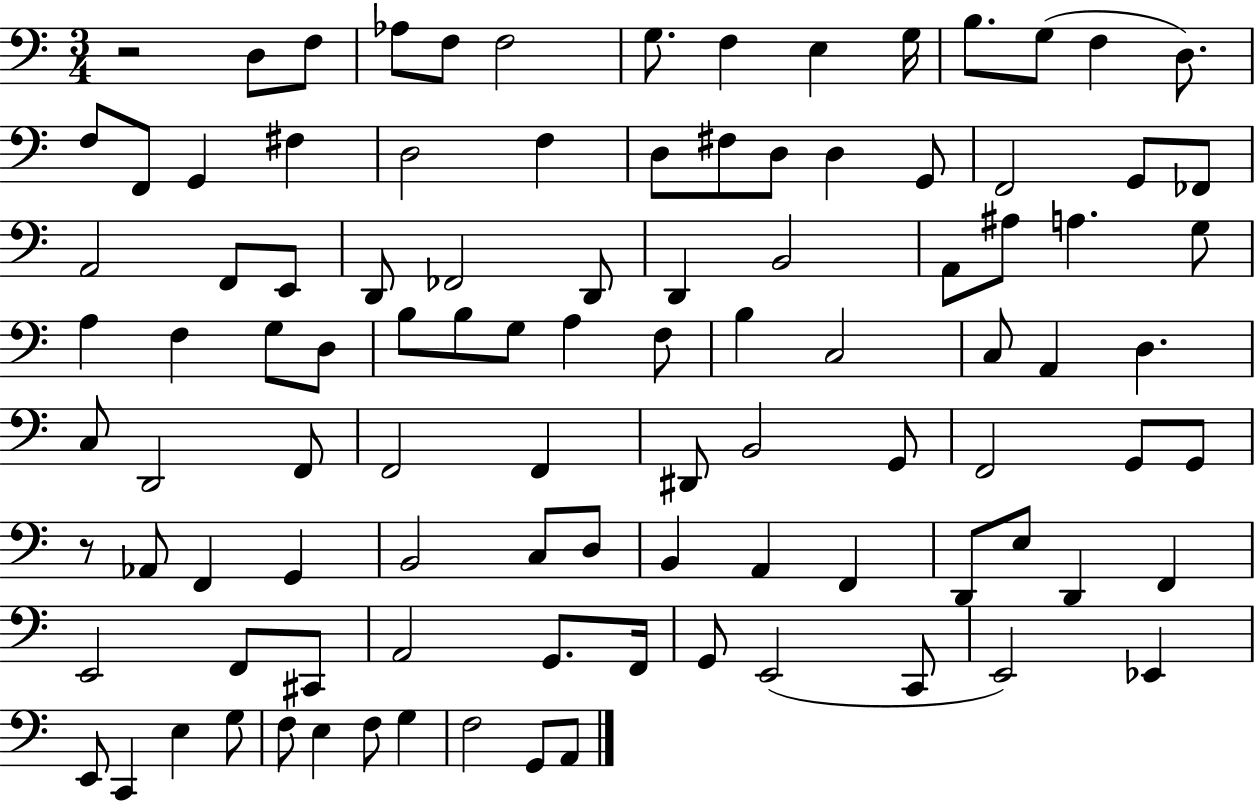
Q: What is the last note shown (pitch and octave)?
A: A2